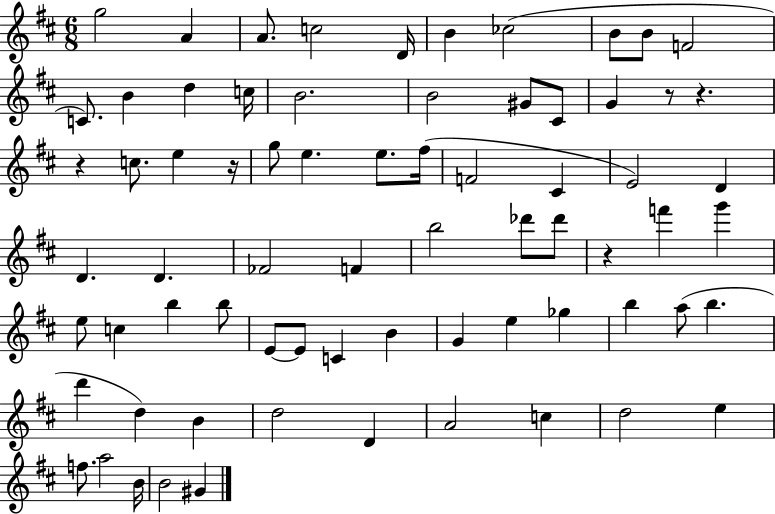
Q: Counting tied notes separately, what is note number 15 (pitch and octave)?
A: B4